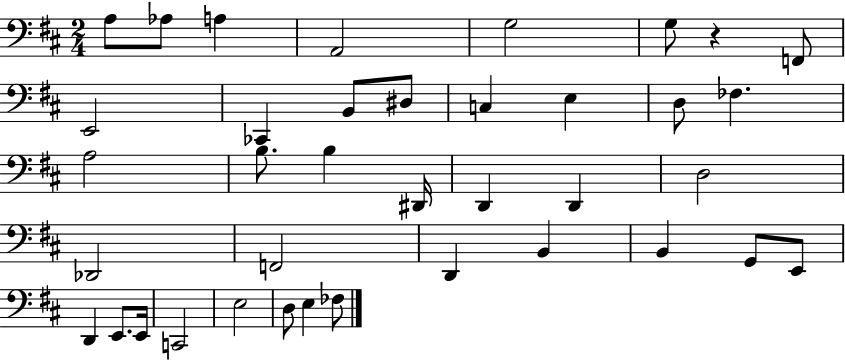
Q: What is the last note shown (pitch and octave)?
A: Fb3